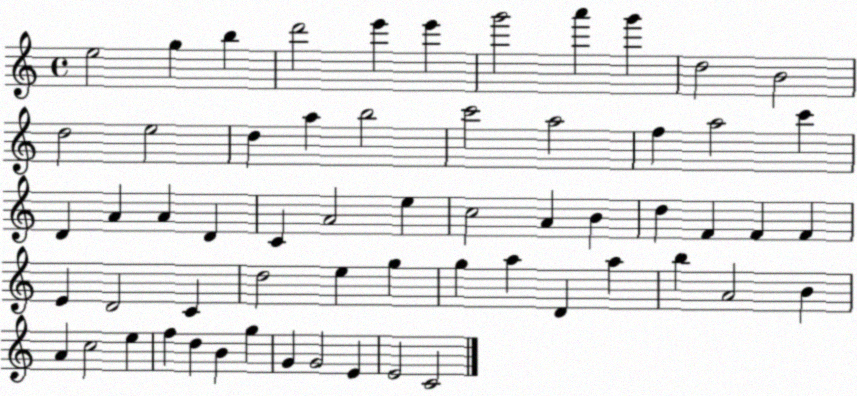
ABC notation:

X:1
T:
M:C
L:1/8
K:C
e4 g2 b2 | d'4 e'2 e'2 | g'4 a'2 g'2 | d4 B4 |
d4 e4 | d2 a2 b4 | c'4 a4 | f2 a4 c'2 |
D2 A2 A2 D2 | C2 A4 e2 | c4 A2 B2 | d2 F2 F2 F2 |
E2 D4 C2 | d4 e2 g2 | g2 a2 D2 a2 | b2 A4 B2 |
A2 c4 e2 | f2 d2 B2 g2 | G2 G4 E2 | E4 C4 |]